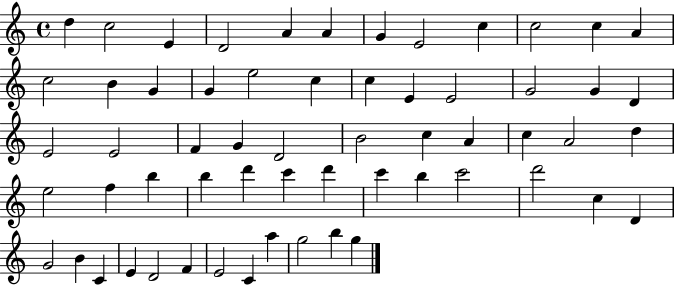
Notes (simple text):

D5/q C5/h E4/q D4/h A4/q A4/q G4/q E4/h C5/q C5/h C5/q A4/q C5/h B4/q G4/q G4/q E5/h C5/q C5/q E4/q E4/h G4/h G4/q D4/q E4/h E4/h F4/q G4/q D4/h B4/h C5/q A4/q C5/q A4/h D5/q E5/h F5/q B5/q B5/q D6/q C6/q D6/q C6/q B5/q C6/h D6/h C5/q D4/q G4/h B4/q C4/q E4/q D4/h F4/q E4/h C4/q A5/q G5/h B5/q G5/q